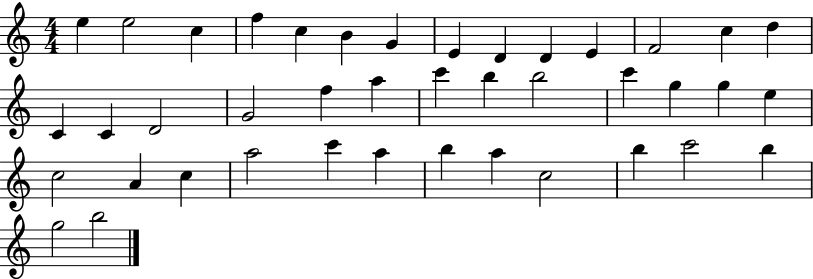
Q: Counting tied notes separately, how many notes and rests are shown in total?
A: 41